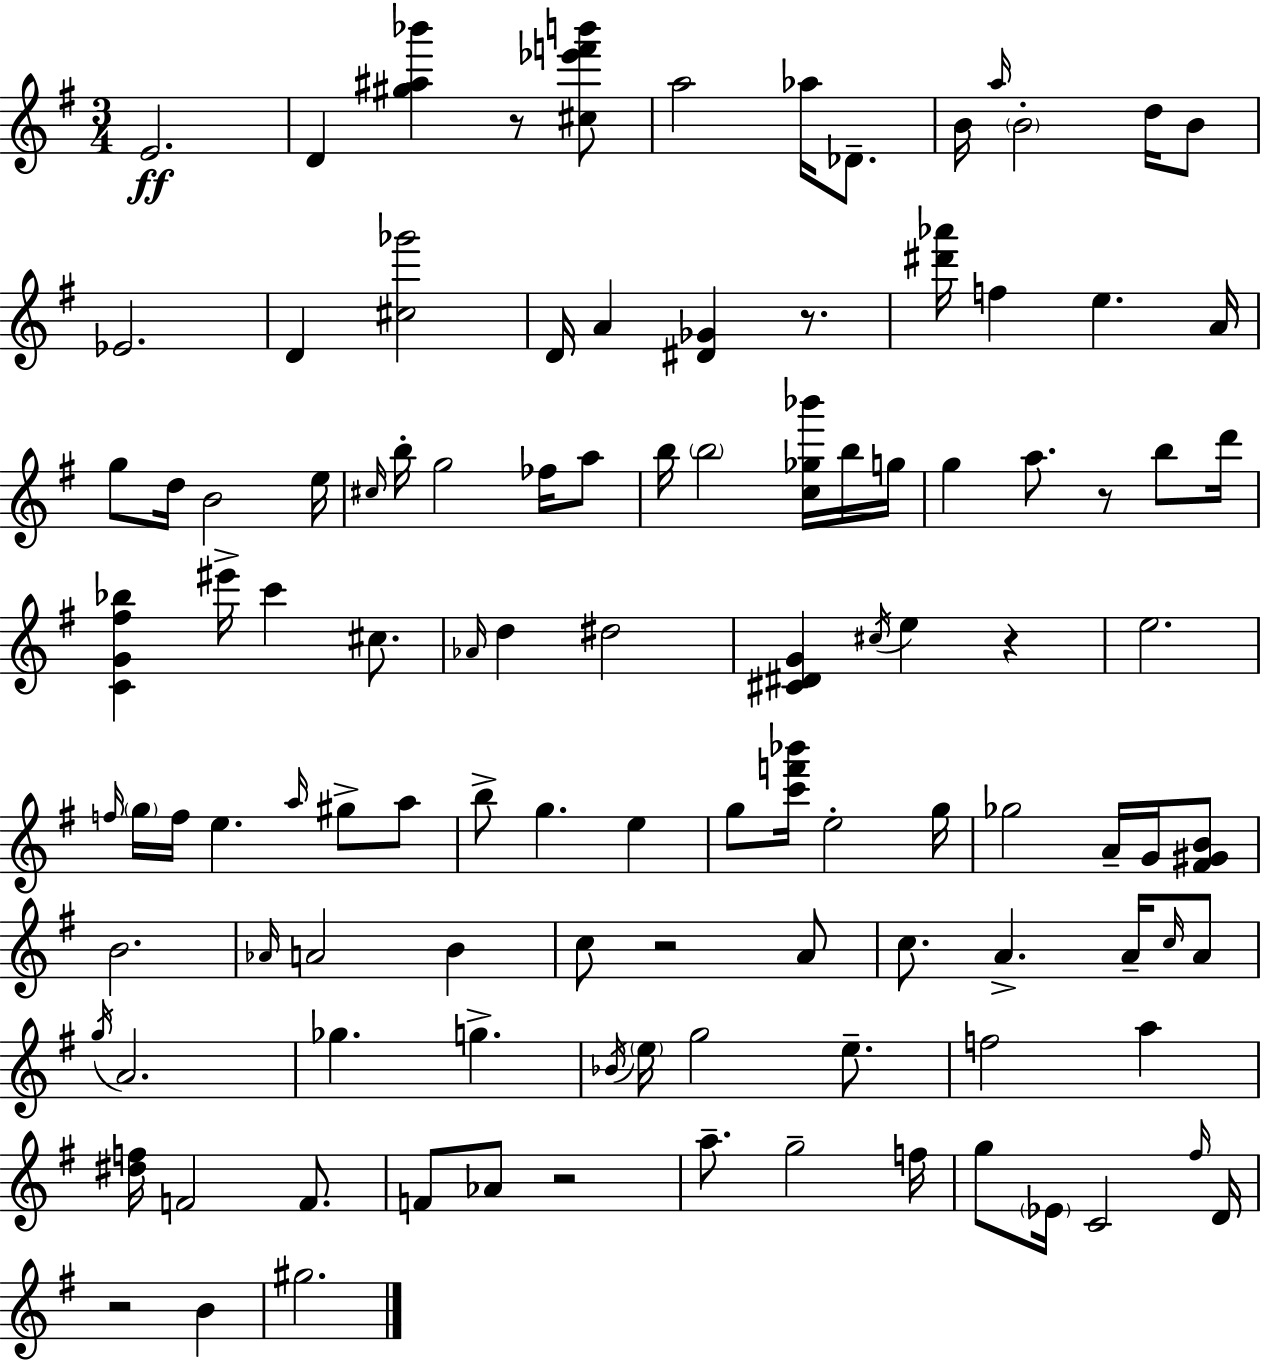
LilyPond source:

{
  \clef treble
  \numericTimeSignature
  \time 3/4
  \key g \major
  e'2.\ff | d'4 <gis'' ais'' bes'''>4 r8 <cis'' ees''' f''' b'''>8 | a''2 aes''16 des'8.-- | b'16 \grace { a''16 } \parenthesize b'2-. d''16 b'8 | \break ees'2. | d'4 <cis'' ges'''>2 | d'16 a'4 <dis' ges'>4 r8. | <dis''' aes'''>16 f''4 e''4. a'16 | \break g''8 d''16 b'2 e''16 | \grace { cis''16 } b''16-. g''2 fes''16 a''8 | b''16 \parenthesize b''2 <c'' ges'' bes'''>16 b''16 g''16 | g''4 a''8. r8 b''8 d'''16 | \break <c' g' fis'' bes''>4 eis'''16-> c'''4 cis''8. | \grace { aes'16 } d''4 dis''2 | <cis' dis' g'>4 \acciaccatura { cis''16 } e''4 r4 | e''2. | \break \grace { f''16 } \parenthesize g''16 f''16 e''4. \grace { a''16 } gis''8-> a''8 | b''8-> g''4. e''4 | g''8 <c''' f''' bes'''>16 e''2-. g''16 | ges''2 a'16-- g'16 <fis' gis' b'>8 | \break b'2. | \grace { aes'16 } a'2 b'4 | c''8 r2 a'8 | c''8. a'4.-> a'16-- \grace { c''16 } a'8 | \break \acciaccatura { g''16 } a'2. | ges''4. g''4.-> | \acciaccatura { bes'16 } \parenthesize e''16 g''2 e''8.-- | f''2 a''4 | \break <dis'' f''>16 f'2 f'8. | f'8 aes'8 r2 | a''8.-- g''2-- f''16 | g''8 \parenthesize ees'16 c'2 \grace { fis''16 } d'16 | \break r2 b'4 | gis''2. | \bar "|."
}